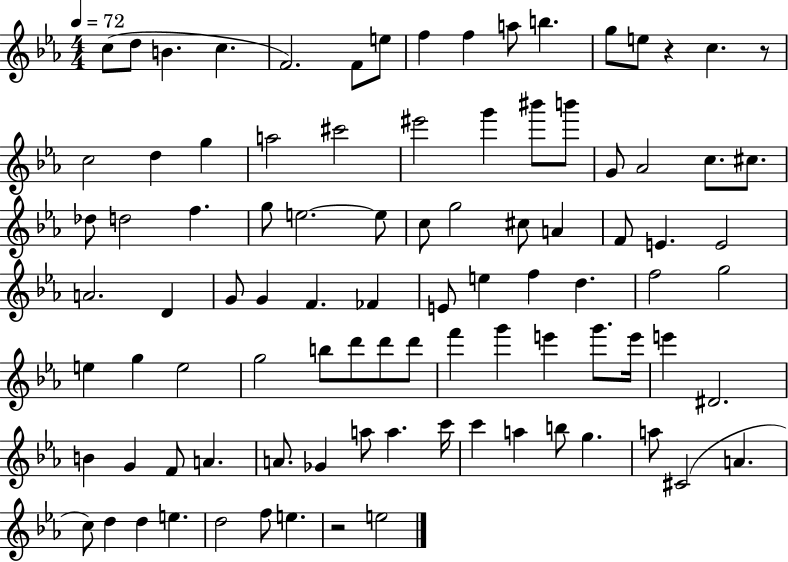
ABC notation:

X:1
T:
M:4/4
L:1/8
Q:1/4=72
K:Eb
(c d =B3 c3 | F6) F =e | f2 f2 =a =b3 | g =e z2 c3 z |
c4 d2 g2 | =a4 ^c'4 | ^e'4 g'2 ^b' =b' | G A4 c3/2 ^c3/2 |
_d =d4 f3 | g =e6- =e | c g4 ^c =A2 | F =E3 =E4 |
=A6 D2 | G G2 F3 _F2 | =E =e2 f2 d3 | f4 g4 |
=e2 g2 =e4 | g4 =b d' d' d' | f'2 g'2 =e'2 g'3/2 =e'/2 | =e'2 ^D6 |
=B2 G2 F =A3 | =A3/2 _G2 =a =a3 c'/2 | c'2 =a2 =b g3 | =a (^C4 =A3 |
c) d2 d2 =e3 | d4 f =e3 | z4 =e4 |]